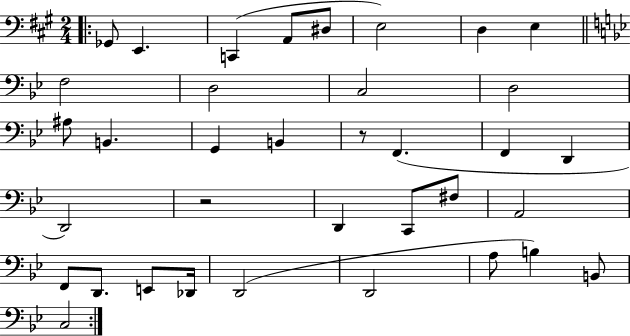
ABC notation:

X:1
T:
M:2/4
L:1/8
K:A clef=bass
|: _G,, E,,3 | (=C,,2 A,, ^D, | E,4) | D,2 E,2 ||
K:Bb clef=bass
F,4 | D,4 | C,4 | D,4 |
^A, =B,,3 | G,,2 =B,,2 | z (F,,3 | F,,2 D,,2 |
D,,4) | z4 | D,,2 C,, ^F, | A,,4 |
F,, D,,3/2 =E,, _D,,/2 | (D,,4 | D,,4 | A, =B,2) =B,, |
C,4 :|